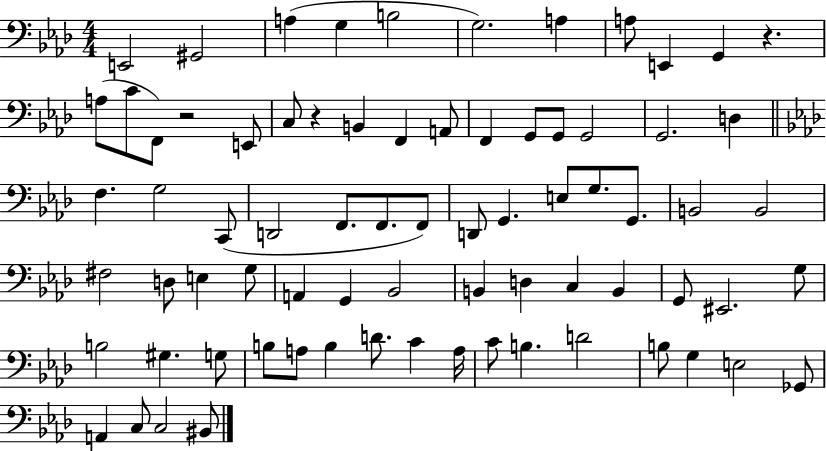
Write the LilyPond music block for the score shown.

{
  \clef bass
  \numericTimeSignature
  \time 4/4
  \key aes \major
  e,2 gis,2 | a4( g4 b2 | g2.) a4 | a8 e,4 g,4 r4. | \break a8( c'8 f,8) r2 e,8 | c8 r4 b,4 f,4 a,8 | f,4 g,8 g,8 g,2 | g,2. d4 | \break \bar "||" \break \key f \minor f4. g2 c,8( | d,2 f,8. f,8. f,8) | d,8 g,4. e8 g8. g,8. | b,2 b,2 | \break fis2 d8 e4 g8 | a,4 g,4 bes,2 | b,4 d4 c4 b,4 | g,8 eis,2. g8 | \break b2 gis4. g8 | b8 a8 b4 d'8. c'4 a16 | c'8 b4. d'2 | b8 g4 e2 ges,8 | \break a,4 c8 c2 bis,8 | \bar "|."
}